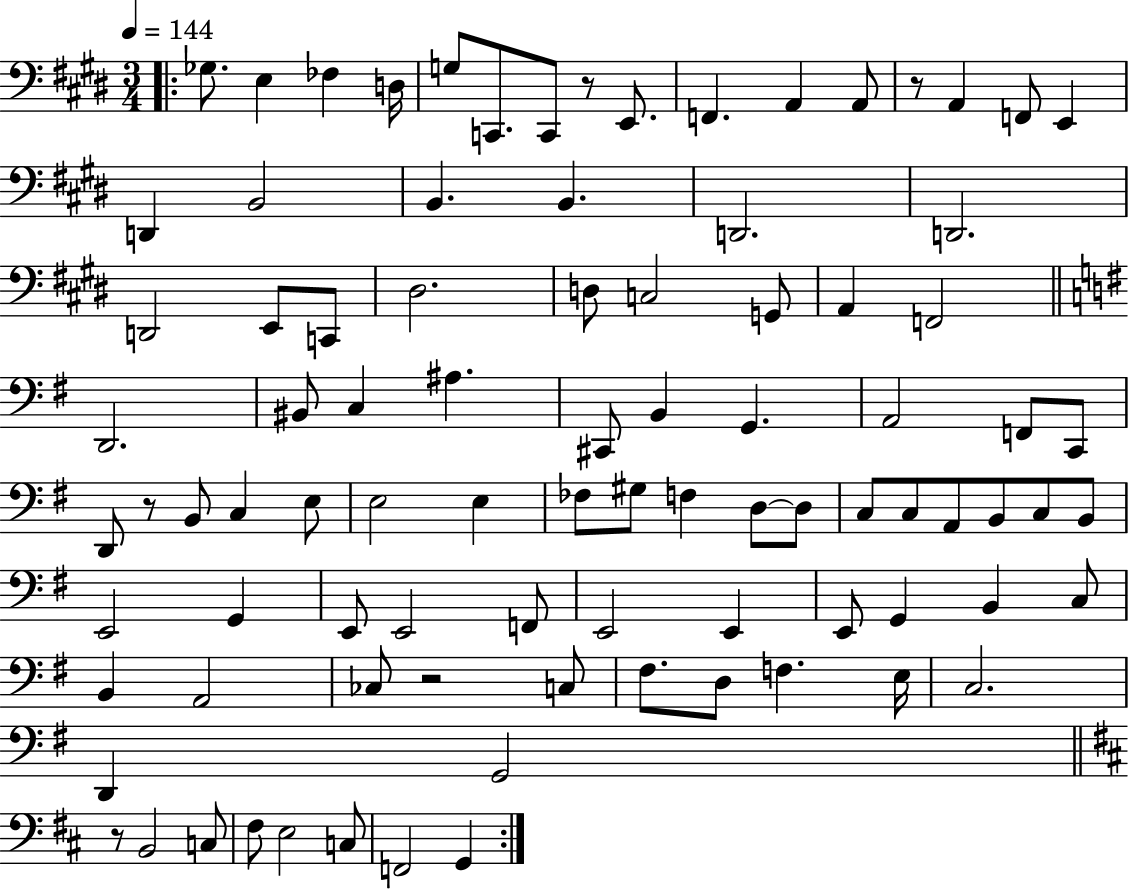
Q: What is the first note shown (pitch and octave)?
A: Gb3